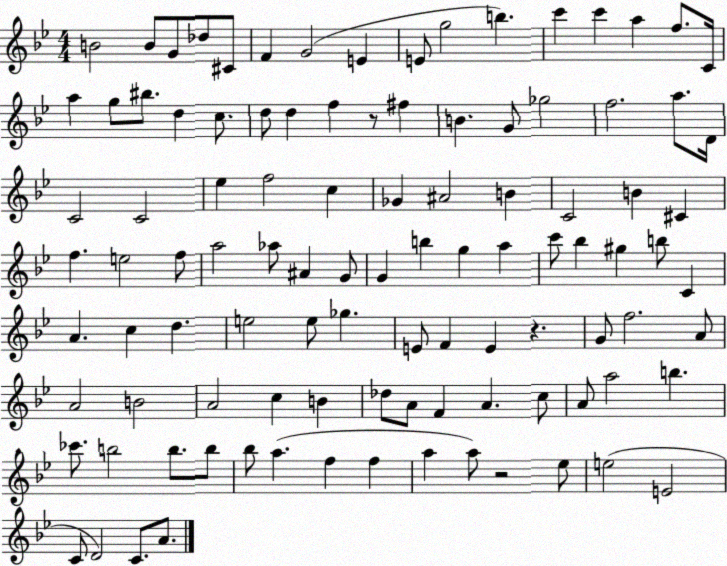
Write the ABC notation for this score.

X:1
T:
M:4/4
L:1/8
K:Bb
=B4 =B G _d ^C | F2 (G4 =E2 | =E g4 =b3) | c'2 c'2 a2 f3/2 C/2 |
a2 g ^b3/2 d2 c3/2 | d d2 f2 z ^f2 | =B3 G _g4 | f6 a3/2 D/2 |
C4 C4 | e2 f4 c2 | _G2 ^A4 =B2 | C4 =B2 ^C2 |
f3 =e4 f | a4 _a ^A2 G | G2 =b2 g2 a2 | c' b2 ^g2 =b C2 |
A3 c2 d3 | =e4 =e _g3 | =E F2 =E2 z3 | G f6 A |
A4 =B4 | A4 c2 =B2 | _d A F2 A3 c | A a4 =b3 |
_c'3/2 =b4 =b3/2 =b | b (a3 f2 f2 | a2 a) z4 e | (=e4 =E4 |
C D4) C3/2 A3/2 |]